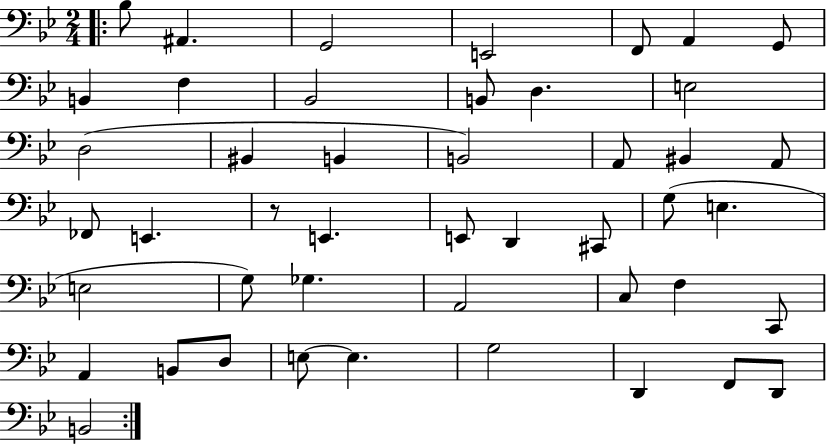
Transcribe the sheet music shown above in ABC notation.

X:1
T:
M:2/4
L:1/8
K:Bb clef=bass
|: B, ^A,,3 | G,,4 | =E,,4 | F,, A,,2 G,, |
=B,,2 F,2 | B,,4 | =B,, D,3 | =E,4 |
(D,4 | ^B,,2 =B,,2 | =B,,4) | A,, ^B,,2 A,, |
_F,, =E,,3 | z =E,,3 | =E,, D,,2 ^C,, | (G, =E,3 |
=E,4 | G,) _G,3 | A,,4 | C, F,2 C,, |
A,,2 =B,, D, | =E,- =E,3 | G,4 | D,,2 F,, D,, |
=B,,4 :|